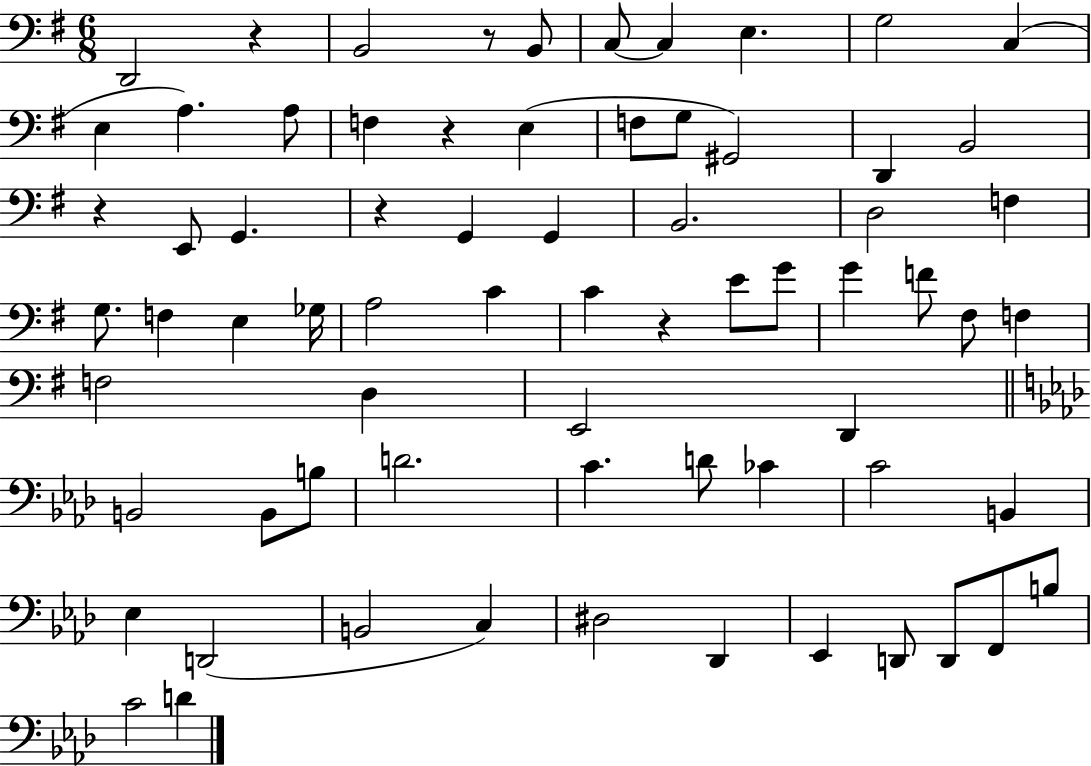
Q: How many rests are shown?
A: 6